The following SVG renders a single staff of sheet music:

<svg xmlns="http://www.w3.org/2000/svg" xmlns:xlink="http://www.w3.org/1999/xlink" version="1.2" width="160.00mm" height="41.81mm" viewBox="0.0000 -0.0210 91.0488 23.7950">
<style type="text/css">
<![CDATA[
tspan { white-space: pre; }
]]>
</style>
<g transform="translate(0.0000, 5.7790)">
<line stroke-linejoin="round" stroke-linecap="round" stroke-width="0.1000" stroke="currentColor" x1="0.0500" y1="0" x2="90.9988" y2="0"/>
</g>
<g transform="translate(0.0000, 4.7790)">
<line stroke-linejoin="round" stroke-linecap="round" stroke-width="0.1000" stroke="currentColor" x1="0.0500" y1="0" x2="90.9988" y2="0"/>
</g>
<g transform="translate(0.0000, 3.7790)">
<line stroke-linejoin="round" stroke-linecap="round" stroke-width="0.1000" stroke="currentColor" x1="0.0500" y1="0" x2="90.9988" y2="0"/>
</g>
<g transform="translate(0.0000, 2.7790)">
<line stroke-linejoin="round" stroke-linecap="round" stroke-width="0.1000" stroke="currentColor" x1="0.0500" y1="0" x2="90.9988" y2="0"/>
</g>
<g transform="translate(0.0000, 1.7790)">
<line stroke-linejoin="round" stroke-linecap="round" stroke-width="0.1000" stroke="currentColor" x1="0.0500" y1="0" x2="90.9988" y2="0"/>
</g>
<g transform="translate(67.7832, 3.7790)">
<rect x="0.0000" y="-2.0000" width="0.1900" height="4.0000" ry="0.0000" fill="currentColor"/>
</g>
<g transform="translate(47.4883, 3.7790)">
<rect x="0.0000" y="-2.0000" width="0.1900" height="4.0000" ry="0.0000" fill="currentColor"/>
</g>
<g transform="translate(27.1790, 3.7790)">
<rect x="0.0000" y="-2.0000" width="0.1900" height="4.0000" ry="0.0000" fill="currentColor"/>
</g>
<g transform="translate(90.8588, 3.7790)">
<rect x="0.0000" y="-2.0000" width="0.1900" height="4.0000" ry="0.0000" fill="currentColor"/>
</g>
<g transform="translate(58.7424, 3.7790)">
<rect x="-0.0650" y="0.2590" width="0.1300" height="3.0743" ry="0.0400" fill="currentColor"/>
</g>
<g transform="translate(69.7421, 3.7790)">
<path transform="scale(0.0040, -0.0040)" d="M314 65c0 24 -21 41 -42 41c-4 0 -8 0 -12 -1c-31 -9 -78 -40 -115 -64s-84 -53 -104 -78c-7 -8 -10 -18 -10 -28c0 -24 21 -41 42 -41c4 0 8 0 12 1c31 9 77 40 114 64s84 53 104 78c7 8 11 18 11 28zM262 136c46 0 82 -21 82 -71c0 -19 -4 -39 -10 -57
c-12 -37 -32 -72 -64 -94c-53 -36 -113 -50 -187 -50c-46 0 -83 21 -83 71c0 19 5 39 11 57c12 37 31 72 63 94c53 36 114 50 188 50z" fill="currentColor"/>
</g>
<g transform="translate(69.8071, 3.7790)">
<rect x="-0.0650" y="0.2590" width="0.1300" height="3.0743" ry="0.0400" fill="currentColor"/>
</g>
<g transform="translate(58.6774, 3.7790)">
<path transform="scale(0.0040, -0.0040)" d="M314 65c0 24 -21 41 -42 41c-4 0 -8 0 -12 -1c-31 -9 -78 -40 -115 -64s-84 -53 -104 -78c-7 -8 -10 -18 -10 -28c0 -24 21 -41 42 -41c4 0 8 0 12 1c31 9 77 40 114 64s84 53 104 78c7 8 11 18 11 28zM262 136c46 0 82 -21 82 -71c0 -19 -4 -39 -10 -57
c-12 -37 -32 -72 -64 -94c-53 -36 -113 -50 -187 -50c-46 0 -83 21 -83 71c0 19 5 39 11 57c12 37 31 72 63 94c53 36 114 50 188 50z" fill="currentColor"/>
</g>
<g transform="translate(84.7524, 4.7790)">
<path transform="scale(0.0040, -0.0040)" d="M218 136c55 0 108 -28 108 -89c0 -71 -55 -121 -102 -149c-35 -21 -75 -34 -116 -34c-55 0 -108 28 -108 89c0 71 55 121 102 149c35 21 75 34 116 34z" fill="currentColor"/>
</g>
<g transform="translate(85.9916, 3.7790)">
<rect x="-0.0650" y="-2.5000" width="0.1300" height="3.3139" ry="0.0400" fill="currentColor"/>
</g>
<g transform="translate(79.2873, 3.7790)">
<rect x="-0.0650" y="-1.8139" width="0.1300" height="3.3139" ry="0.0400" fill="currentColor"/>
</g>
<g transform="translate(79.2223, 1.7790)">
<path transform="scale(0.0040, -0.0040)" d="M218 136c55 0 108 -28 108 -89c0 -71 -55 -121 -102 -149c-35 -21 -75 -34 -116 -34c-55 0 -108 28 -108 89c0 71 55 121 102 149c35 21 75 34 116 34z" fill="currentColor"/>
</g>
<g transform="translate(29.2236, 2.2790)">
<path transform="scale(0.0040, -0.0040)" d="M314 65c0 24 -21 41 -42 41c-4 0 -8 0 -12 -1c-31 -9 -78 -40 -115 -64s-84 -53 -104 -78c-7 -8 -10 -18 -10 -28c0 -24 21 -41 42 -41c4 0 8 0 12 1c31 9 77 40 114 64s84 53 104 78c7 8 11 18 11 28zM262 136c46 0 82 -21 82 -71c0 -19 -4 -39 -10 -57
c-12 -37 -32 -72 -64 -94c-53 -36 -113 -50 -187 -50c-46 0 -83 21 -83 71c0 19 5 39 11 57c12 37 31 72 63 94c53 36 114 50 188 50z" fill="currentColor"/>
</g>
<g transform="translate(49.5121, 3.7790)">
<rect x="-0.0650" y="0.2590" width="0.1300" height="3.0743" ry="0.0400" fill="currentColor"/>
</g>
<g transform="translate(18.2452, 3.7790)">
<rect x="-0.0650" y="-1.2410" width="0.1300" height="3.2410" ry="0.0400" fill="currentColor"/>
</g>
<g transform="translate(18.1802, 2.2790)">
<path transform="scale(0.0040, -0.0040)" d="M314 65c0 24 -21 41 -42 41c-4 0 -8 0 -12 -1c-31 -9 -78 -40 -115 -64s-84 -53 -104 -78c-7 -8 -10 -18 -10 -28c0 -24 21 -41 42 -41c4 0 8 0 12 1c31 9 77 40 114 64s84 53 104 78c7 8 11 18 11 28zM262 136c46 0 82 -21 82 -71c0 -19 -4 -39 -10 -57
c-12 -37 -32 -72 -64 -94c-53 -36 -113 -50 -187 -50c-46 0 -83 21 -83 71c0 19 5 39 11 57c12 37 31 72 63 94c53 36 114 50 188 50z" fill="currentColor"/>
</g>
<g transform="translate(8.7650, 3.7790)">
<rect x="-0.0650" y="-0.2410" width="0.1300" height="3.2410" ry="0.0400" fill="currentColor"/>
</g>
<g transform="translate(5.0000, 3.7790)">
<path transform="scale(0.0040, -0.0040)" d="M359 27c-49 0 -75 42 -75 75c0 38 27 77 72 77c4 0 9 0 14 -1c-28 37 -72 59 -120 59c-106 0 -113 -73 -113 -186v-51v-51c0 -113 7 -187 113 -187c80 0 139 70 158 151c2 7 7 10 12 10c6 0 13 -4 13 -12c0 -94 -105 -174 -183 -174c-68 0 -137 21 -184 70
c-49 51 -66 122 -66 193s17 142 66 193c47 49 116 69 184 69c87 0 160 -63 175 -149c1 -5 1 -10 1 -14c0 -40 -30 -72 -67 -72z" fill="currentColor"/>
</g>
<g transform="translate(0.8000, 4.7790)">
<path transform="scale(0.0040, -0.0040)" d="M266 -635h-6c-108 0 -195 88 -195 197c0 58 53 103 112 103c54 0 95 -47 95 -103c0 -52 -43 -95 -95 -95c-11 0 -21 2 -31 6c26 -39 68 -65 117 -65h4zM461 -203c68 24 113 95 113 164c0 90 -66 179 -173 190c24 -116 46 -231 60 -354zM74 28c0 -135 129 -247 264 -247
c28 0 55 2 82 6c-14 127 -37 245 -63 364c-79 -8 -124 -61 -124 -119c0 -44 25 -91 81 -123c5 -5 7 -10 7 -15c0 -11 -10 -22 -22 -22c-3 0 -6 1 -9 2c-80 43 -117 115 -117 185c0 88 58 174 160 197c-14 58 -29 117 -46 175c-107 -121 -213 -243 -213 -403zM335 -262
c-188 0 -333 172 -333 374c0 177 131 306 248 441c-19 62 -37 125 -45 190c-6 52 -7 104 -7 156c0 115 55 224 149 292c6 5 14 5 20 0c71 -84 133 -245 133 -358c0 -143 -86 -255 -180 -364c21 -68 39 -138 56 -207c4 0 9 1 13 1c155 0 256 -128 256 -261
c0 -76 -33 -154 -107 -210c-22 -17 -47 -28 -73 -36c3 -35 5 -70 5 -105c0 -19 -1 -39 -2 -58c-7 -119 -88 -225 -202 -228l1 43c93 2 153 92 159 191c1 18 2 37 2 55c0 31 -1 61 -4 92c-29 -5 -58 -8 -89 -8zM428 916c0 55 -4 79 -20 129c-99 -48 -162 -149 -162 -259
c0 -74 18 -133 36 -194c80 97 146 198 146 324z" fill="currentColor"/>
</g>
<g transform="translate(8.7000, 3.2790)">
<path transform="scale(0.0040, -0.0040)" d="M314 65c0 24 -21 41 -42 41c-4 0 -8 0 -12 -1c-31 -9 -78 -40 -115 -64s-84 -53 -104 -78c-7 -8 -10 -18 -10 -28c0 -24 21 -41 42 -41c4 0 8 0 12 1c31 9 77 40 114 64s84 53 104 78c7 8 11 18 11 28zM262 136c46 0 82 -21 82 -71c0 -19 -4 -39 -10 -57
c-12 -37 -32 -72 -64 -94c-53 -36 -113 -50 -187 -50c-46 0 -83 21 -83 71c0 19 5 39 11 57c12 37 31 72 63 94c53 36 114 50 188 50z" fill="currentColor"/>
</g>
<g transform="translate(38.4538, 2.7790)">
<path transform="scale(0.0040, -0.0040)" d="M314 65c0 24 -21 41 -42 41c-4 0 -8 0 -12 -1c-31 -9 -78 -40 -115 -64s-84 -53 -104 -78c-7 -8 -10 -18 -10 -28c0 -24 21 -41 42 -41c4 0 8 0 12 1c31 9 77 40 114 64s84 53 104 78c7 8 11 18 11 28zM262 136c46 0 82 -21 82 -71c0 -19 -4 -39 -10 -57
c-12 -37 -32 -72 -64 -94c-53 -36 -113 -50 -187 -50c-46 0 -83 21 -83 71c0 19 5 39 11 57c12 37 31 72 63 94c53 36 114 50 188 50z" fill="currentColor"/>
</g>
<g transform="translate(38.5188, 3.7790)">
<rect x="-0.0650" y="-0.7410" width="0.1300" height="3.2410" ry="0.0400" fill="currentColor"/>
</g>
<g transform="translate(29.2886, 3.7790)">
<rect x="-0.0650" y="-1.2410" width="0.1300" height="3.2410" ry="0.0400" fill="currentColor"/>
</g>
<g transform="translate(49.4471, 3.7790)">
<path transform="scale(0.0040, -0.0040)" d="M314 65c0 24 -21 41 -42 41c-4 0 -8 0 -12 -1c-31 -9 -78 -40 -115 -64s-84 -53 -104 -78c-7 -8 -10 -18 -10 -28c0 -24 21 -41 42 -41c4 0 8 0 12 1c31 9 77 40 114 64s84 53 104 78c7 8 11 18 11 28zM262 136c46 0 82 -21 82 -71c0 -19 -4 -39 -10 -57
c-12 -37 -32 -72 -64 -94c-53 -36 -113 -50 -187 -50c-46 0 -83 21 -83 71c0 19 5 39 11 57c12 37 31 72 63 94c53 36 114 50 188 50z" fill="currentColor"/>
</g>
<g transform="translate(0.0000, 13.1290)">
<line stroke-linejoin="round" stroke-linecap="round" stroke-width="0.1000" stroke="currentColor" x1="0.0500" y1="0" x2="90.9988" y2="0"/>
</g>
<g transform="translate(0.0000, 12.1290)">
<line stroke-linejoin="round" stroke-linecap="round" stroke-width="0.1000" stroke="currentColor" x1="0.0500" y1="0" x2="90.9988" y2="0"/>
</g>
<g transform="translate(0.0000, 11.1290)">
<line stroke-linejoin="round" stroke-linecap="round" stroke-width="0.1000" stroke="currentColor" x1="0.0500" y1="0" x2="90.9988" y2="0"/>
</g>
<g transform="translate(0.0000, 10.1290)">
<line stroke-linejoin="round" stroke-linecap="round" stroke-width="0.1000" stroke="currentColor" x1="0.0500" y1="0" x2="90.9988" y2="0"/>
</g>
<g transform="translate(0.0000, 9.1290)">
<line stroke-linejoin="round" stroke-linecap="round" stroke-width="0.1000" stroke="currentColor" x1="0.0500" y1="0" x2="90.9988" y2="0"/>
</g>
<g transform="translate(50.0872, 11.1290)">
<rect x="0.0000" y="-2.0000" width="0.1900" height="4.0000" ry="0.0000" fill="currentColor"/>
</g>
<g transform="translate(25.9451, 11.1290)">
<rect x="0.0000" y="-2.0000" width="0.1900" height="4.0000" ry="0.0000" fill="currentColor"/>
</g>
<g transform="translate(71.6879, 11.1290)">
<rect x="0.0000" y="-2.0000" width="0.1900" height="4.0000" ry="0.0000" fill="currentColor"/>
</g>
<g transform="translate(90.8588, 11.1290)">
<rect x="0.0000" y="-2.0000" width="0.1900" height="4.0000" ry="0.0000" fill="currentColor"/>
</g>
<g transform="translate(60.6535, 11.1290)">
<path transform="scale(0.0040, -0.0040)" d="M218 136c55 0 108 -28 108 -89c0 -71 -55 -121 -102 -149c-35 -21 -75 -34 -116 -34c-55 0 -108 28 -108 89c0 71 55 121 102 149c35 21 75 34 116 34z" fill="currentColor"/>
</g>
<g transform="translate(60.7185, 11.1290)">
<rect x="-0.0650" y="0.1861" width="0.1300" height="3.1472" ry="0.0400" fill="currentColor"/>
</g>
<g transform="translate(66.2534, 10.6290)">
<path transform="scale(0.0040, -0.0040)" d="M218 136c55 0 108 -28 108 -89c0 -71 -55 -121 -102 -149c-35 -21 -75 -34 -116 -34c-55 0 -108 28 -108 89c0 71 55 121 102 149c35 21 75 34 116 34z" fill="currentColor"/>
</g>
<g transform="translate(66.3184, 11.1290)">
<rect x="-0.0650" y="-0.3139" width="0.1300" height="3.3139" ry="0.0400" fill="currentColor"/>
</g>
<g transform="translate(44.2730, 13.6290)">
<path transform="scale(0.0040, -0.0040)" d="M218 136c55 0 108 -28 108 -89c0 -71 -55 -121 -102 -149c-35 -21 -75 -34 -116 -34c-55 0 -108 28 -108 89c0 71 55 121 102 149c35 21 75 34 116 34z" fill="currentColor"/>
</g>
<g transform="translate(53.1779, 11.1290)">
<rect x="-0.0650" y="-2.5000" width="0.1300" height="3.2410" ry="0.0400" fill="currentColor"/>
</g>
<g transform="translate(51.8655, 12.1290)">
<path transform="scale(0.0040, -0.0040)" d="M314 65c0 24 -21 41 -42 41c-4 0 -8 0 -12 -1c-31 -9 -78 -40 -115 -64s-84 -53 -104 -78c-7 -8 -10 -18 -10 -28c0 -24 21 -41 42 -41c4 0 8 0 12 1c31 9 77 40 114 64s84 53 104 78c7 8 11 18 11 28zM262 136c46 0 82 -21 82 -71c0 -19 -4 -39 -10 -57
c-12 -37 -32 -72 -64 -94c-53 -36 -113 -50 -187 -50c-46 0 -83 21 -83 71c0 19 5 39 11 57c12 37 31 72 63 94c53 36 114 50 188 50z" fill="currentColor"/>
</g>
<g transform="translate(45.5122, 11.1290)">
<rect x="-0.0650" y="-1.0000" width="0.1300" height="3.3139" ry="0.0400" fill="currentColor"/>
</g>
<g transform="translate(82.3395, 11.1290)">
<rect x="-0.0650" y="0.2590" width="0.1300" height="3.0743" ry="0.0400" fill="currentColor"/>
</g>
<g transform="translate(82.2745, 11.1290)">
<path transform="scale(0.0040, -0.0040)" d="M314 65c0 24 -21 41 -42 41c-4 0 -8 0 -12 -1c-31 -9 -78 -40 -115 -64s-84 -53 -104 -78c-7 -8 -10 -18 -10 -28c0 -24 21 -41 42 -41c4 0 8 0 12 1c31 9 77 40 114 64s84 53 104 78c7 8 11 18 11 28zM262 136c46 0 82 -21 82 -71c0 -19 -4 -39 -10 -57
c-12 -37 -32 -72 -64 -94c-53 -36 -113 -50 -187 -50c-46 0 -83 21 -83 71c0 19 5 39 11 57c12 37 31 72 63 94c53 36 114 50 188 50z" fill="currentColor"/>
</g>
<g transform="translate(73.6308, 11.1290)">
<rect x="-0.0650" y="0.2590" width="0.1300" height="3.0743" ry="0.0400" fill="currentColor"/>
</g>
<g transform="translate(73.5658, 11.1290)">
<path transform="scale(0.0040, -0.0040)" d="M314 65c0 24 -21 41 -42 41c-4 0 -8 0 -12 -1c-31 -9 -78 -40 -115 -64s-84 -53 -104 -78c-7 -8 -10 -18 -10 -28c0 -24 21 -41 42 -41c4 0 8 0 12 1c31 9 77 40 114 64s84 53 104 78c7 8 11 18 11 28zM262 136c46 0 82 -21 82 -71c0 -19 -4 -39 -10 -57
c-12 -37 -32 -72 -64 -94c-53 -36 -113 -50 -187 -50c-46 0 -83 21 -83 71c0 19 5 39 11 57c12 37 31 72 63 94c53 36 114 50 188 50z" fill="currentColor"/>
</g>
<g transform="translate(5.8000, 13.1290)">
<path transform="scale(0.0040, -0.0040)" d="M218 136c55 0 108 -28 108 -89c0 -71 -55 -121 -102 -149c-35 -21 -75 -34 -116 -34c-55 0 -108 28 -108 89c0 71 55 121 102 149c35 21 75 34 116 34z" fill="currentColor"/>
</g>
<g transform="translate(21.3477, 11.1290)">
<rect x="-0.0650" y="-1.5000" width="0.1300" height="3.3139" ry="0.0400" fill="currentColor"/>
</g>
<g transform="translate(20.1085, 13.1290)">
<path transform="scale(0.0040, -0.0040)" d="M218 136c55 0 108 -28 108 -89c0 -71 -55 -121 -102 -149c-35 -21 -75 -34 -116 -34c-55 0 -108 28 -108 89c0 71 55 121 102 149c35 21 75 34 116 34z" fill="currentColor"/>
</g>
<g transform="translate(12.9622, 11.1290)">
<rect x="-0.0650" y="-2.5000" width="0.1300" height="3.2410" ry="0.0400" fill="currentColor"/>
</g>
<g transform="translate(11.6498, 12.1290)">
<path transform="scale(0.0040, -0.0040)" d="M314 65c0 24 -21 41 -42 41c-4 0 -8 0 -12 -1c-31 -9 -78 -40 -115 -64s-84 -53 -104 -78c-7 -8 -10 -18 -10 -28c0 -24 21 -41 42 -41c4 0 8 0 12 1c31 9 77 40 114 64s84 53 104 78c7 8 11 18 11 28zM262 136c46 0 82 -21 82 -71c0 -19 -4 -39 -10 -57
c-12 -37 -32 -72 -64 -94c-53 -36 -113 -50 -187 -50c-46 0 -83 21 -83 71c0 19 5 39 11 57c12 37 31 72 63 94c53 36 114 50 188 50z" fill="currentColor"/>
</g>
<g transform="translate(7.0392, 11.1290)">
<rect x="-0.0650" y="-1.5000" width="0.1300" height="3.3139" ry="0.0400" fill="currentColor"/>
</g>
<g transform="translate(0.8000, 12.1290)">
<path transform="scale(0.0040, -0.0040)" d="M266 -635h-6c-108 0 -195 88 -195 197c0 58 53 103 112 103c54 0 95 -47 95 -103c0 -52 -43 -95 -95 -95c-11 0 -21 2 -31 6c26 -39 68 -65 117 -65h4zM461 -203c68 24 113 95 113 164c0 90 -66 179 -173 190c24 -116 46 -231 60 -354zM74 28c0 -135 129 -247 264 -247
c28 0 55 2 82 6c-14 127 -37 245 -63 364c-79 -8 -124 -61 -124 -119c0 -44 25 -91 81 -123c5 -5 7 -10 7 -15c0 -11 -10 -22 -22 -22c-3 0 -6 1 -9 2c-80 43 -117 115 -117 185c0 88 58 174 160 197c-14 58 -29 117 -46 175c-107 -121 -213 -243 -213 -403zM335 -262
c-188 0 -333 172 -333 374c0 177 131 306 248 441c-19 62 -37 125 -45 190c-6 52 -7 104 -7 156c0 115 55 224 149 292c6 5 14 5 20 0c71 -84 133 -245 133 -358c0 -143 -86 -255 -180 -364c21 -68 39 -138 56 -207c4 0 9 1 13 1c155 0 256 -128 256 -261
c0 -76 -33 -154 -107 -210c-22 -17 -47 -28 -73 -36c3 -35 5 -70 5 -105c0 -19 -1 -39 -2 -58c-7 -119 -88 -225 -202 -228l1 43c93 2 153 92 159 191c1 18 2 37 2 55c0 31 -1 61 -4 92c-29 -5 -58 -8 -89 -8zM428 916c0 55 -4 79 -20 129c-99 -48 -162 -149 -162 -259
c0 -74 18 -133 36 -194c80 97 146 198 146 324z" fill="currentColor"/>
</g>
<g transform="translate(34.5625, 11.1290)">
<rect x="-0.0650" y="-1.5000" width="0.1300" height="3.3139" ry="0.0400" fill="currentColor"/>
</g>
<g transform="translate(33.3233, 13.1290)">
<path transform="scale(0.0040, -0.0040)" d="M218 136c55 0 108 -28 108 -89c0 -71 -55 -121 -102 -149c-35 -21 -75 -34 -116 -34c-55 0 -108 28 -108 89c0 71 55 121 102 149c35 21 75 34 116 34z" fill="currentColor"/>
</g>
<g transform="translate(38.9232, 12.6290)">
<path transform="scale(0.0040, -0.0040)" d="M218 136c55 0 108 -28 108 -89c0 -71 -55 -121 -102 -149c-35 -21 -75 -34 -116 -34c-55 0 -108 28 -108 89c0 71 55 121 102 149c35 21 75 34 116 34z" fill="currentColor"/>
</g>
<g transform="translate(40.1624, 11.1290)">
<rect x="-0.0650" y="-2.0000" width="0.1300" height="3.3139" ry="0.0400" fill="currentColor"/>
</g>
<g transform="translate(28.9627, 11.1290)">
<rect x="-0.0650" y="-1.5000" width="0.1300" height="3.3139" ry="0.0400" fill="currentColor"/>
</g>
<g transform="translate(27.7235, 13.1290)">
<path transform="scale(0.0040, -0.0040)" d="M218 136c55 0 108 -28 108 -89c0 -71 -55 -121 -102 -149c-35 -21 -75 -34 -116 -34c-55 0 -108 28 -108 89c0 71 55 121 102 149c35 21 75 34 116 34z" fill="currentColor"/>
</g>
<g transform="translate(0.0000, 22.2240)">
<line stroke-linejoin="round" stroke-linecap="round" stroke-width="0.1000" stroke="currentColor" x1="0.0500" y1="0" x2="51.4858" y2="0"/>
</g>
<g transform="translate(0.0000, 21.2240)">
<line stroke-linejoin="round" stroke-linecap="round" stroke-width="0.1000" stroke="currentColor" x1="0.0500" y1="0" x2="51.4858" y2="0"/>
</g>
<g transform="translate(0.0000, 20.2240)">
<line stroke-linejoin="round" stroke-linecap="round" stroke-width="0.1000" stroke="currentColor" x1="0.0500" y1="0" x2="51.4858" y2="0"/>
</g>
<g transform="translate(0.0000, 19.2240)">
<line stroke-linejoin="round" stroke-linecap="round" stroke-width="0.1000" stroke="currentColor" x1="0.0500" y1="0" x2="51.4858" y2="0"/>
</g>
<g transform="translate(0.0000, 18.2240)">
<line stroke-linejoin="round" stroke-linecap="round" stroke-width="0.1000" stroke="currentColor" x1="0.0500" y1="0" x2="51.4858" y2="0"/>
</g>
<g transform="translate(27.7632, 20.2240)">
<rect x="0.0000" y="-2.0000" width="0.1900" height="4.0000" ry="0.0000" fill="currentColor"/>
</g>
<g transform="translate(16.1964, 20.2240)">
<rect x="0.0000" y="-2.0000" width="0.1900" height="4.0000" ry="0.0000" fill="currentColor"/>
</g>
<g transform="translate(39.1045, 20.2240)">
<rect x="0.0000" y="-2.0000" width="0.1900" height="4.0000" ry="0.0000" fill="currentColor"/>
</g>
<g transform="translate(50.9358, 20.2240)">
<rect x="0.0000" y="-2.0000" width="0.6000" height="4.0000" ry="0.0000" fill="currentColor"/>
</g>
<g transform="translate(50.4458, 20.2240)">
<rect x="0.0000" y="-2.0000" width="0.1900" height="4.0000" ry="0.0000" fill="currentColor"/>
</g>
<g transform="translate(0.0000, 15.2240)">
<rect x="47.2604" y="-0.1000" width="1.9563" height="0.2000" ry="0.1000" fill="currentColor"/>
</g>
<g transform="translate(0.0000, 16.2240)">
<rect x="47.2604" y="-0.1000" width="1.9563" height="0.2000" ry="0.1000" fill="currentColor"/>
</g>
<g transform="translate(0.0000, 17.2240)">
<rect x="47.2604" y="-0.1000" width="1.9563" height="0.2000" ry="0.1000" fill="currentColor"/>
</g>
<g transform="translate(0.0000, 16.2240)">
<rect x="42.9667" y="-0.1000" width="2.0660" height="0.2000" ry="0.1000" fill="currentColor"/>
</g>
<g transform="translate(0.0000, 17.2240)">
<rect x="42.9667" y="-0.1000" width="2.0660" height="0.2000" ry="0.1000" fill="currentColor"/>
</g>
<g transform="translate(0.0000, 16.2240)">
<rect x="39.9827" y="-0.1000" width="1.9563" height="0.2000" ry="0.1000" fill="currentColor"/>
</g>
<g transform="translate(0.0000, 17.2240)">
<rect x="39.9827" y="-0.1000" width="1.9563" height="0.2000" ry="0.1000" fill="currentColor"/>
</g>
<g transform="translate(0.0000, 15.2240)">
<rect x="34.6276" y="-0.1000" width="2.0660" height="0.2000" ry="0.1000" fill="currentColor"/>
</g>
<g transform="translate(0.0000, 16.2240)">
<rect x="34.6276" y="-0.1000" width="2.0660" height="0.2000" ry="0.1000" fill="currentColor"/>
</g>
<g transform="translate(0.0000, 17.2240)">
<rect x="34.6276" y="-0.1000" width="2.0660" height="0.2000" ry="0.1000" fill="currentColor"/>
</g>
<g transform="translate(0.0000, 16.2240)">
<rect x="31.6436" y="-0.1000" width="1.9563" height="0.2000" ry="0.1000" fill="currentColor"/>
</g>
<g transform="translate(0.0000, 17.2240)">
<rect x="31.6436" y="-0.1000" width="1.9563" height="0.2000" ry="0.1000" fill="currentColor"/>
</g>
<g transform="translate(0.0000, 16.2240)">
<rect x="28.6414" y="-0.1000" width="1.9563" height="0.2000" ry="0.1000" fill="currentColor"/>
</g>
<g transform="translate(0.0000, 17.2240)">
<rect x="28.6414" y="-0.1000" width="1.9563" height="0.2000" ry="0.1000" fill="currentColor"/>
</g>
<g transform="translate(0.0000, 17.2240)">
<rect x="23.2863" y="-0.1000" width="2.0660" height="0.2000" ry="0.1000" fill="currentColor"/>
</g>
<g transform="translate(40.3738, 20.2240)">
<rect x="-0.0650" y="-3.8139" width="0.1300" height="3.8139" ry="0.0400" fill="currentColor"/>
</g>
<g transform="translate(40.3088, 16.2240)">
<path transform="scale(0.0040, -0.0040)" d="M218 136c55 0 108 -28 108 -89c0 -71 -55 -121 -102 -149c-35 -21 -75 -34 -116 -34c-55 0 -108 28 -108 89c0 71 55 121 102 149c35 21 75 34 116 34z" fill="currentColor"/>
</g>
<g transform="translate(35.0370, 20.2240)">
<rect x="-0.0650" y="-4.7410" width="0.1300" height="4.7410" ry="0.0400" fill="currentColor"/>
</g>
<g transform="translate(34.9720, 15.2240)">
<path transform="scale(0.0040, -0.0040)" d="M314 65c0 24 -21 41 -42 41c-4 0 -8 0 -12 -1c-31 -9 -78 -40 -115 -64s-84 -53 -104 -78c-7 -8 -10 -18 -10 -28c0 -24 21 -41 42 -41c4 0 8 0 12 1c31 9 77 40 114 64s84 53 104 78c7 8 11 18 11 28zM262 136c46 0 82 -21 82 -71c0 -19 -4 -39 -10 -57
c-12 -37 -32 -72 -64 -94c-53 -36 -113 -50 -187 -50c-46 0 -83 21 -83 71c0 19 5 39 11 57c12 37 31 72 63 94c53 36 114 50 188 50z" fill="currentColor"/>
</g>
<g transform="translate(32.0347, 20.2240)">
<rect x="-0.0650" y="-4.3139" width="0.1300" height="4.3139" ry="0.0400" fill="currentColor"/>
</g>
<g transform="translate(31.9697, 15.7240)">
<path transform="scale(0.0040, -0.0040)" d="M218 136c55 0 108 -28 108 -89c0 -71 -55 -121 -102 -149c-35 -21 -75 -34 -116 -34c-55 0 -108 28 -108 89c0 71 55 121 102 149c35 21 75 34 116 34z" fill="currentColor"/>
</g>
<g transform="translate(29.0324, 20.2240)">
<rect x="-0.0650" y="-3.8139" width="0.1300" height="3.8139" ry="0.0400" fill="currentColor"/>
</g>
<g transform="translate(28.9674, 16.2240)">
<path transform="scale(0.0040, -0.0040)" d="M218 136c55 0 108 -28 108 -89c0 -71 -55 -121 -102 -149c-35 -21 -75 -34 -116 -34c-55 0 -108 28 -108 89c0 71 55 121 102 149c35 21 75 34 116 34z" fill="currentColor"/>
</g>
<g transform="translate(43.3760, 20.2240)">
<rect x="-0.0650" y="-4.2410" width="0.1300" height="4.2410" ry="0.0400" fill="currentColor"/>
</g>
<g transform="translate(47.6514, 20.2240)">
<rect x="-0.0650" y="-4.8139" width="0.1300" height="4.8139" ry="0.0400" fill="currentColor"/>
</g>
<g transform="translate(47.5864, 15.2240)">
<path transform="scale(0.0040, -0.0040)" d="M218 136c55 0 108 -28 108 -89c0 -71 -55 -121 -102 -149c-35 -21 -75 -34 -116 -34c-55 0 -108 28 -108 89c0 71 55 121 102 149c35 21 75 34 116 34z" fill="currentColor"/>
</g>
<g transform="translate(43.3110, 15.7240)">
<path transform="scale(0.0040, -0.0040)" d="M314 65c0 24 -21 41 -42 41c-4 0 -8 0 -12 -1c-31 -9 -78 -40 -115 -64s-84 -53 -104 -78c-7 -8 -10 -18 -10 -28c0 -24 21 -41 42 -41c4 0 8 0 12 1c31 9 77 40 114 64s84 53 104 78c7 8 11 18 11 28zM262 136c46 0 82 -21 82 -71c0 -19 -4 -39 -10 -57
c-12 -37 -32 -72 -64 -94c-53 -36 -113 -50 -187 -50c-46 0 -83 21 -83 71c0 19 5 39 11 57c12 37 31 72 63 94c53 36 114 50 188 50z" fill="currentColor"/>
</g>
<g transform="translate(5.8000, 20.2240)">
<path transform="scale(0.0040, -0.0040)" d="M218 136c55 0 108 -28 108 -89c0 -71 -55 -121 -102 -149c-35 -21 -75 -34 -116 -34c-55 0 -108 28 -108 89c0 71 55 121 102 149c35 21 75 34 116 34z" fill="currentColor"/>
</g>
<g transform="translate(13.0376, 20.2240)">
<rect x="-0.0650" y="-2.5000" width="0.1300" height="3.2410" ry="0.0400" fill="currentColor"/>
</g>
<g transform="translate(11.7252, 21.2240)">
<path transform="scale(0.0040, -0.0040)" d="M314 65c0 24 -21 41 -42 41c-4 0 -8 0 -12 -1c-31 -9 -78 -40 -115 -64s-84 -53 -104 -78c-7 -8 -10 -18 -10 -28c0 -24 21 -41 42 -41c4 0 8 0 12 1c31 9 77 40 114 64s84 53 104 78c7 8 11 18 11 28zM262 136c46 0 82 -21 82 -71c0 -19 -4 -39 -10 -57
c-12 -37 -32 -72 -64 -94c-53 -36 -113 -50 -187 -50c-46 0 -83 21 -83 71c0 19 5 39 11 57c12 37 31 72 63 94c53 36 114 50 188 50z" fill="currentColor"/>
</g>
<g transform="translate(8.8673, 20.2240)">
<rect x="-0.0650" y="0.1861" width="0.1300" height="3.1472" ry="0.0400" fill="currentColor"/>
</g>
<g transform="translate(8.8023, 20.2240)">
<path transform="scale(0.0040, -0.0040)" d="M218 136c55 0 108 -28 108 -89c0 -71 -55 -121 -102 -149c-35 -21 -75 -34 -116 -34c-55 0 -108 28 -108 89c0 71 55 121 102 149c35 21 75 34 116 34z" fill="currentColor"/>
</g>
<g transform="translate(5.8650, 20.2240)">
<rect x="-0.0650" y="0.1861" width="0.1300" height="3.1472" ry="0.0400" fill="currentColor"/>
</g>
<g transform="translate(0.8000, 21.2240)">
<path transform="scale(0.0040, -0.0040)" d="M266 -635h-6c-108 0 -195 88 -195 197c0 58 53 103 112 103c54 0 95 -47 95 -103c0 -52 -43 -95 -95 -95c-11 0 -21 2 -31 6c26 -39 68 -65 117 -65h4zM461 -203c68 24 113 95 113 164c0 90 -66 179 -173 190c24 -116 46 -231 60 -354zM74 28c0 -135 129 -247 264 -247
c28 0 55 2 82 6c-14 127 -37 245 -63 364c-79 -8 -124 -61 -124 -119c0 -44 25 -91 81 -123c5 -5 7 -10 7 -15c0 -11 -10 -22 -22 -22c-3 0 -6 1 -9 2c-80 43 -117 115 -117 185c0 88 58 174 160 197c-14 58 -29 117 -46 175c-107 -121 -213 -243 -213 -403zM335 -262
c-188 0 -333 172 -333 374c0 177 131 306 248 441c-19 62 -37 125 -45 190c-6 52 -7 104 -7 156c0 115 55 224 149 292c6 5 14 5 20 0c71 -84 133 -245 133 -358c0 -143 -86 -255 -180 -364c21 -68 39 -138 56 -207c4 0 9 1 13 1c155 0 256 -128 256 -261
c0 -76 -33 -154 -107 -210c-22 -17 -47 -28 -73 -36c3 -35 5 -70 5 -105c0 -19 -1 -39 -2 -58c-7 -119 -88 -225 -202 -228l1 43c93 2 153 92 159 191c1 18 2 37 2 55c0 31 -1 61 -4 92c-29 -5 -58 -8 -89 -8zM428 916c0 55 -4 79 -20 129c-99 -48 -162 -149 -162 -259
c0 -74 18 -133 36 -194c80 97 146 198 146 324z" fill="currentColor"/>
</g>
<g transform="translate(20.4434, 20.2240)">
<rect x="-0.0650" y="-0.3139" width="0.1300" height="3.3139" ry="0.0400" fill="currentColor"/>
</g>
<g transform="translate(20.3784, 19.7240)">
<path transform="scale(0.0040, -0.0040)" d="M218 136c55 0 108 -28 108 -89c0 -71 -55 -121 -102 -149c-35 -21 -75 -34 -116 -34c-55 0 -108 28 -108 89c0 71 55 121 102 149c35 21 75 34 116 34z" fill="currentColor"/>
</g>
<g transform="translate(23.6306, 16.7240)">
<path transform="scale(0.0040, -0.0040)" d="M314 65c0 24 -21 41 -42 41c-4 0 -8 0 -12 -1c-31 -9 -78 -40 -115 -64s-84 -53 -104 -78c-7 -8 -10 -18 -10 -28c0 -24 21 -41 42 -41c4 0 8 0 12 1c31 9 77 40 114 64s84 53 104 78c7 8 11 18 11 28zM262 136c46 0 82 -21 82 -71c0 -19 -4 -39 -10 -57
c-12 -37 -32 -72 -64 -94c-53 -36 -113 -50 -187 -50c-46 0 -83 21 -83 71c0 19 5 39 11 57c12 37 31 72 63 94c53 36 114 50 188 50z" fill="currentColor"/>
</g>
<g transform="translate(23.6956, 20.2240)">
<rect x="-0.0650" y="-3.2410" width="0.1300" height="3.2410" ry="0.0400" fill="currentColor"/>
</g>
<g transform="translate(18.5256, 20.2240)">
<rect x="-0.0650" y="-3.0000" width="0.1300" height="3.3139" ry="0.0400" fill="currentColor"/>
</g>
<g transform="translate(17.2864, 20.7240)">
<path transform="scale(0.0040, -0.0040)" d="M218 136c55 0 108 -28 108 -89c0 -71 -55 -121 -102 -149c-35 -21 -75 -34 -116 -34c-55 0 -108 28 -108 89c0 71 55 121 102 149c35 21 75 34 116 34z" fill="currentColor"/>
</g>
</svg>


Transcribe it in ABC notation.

X:1
T:
M:C
L:1/8
K:C
c4 e4 | e4 d4 | B4 B4 | B4 f2 G2 |
E2 G4 E2 | E2 E2 F2 D2 | G4 B2 c2 | B4 B4 |
B2 B2 G4 | A2 c2 b4 | c'2 d'2 e'4 | c'2 d'4 e'2 |]